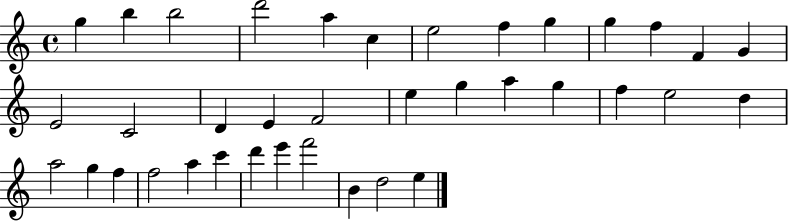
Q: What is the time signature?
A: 4/4